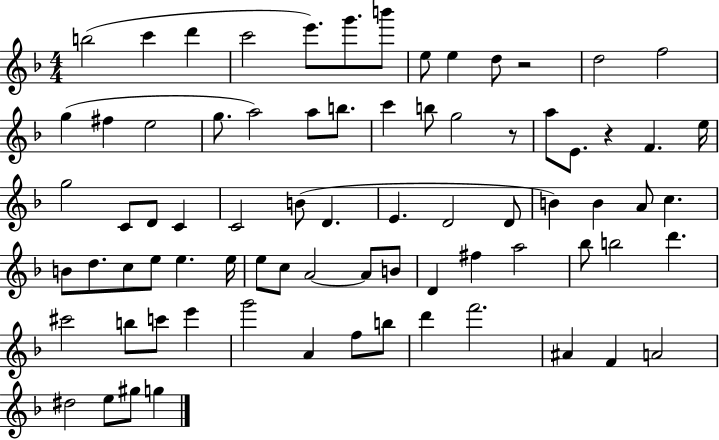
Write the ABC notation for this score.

X:1
T:
M:4/4
L:1/8
K:F
(=b4 c'2 d'2 | c'4 e'3/2) g'3/2 =b' | e e2 d z4 | d4 f4 |
(g2 ^f2 e4 | g3/2 a4) a =b3/2 | c'2 =b g4 z | a E3/2 z2 F3 e/2 |
g4 C D C2 | C4 (=B D3 | E3 D4 D | =B2) =B2 A c3 |
=B d3/2 c e e3 e/2 | e c A4- A =B | D2 ^f2 a4 | b =b4 d'3 |
^c'4 =b =c' e'2 | g'4 A2 f =b | d'2 f'6 | ^A2 F2 =A4 |
^d4 e ^g =g2 |]